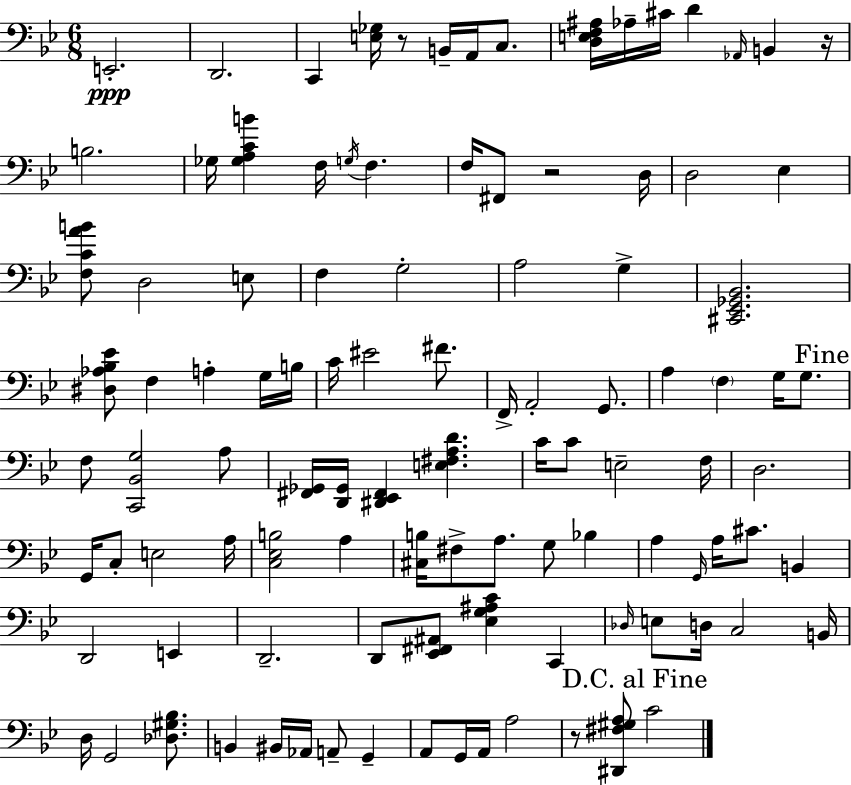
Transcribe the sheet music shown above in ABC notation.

X:1
T:
M:6/8
L:1/8
K:Gm clef=bass
!ppp!.=E,,6 | D,,6 | C,,2 [=E,_G,]/2 z !tenuto!=B,,/2 A,,/2 C,3/2 | [D,=E,F,^A,]/2 !tenuto!_A,/2 ^C/2 D2 {_A,,/2} =B,,2 z/2 |
=B,6 | _G,/2 [_G,A,C=B]2 F,/2 {/=G,/2} F,3 | F,/2 ^F,, z4 D,/2 | D,4 E,2 |
[F,CA=B] D,4 =E, | F,2 .G,4 | A,4 !accent!G,2 | [^C,,E,,_G,,B,,]6 |
[^D,_A,B,E] F,2 .=A,2 G,/2 =B,/2 | C/2 ^E4 ^F3/2 | !accent!F,,/2 .A,,4 G,,3/2 | A,2 F,2 G,/2 G,3/2 "^Fine"|
F, [C,,B,,G,]4 A, | [^F,,_G,,]/2 [D,,_G,,]/2 [^D,,E,,^F,,]2 [=E,^F,A,=D]3 | C/2 C !tenuto!=E,4 F,/2 | D,6 |
G,,/2 .C, =E,4 A,/2 | [C,E,=B,]4 A,2 | [^C,=B,]/2 !accent!^F, A,3/2 G, _B,2 | A,2 {G,,/2} A,/2 ^C3/2 =B,,2 |
D,,4 =E,,2 | !tenuto!D,,6 | D,, [E,,^F,,^A,,] [E,G,^A,C]2 C,,2 | {_D,/2} =E, =D,/2 C,4 =B,,/2 |
D,/2 G,,4 [_D,^G,B,]3/2 | =B,,2 ^B,,/2 _A,,/2 !tenuto!=A,, !tenuto!G,,2 | A,, G,,/2 A,,/2 A,4 | z [^D,,^F,^G,A,] C4 "^D.C. al Fine"|]